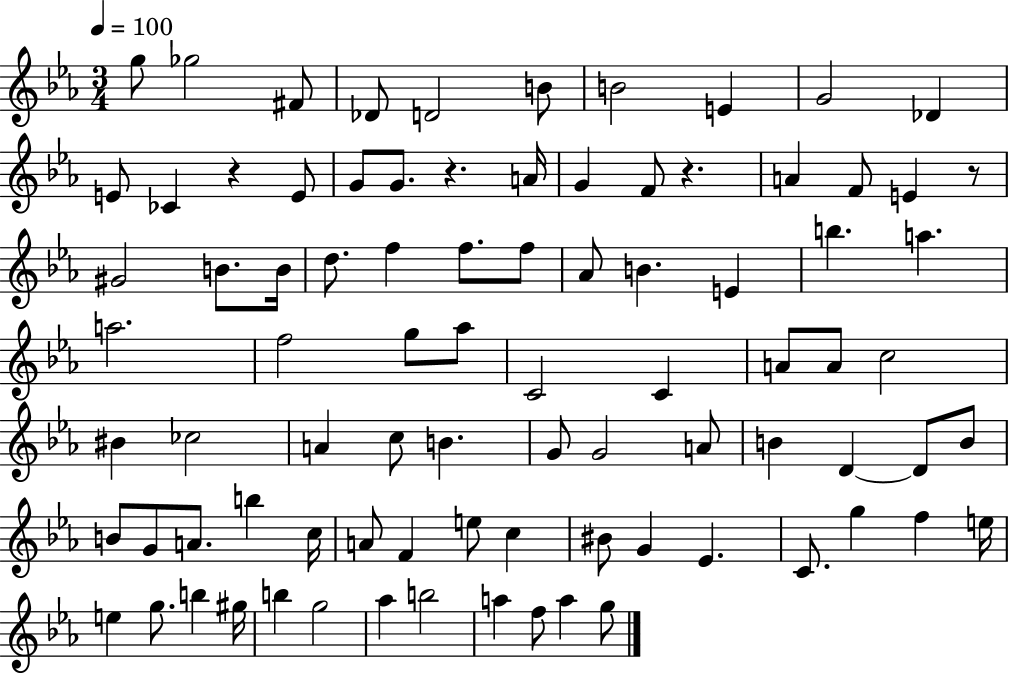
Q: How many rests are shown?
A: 4